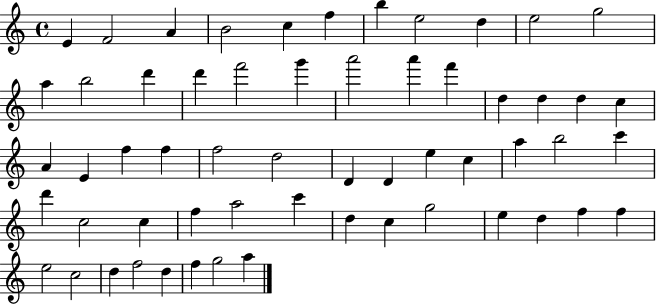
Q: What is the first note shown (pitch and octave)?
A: E4